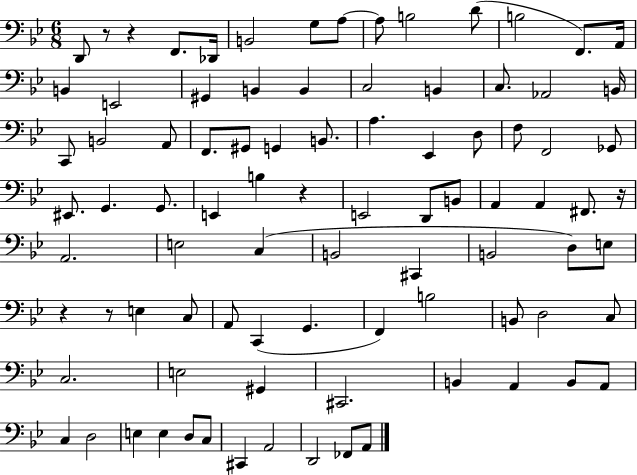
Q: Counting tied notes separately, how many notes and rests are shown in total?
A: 89